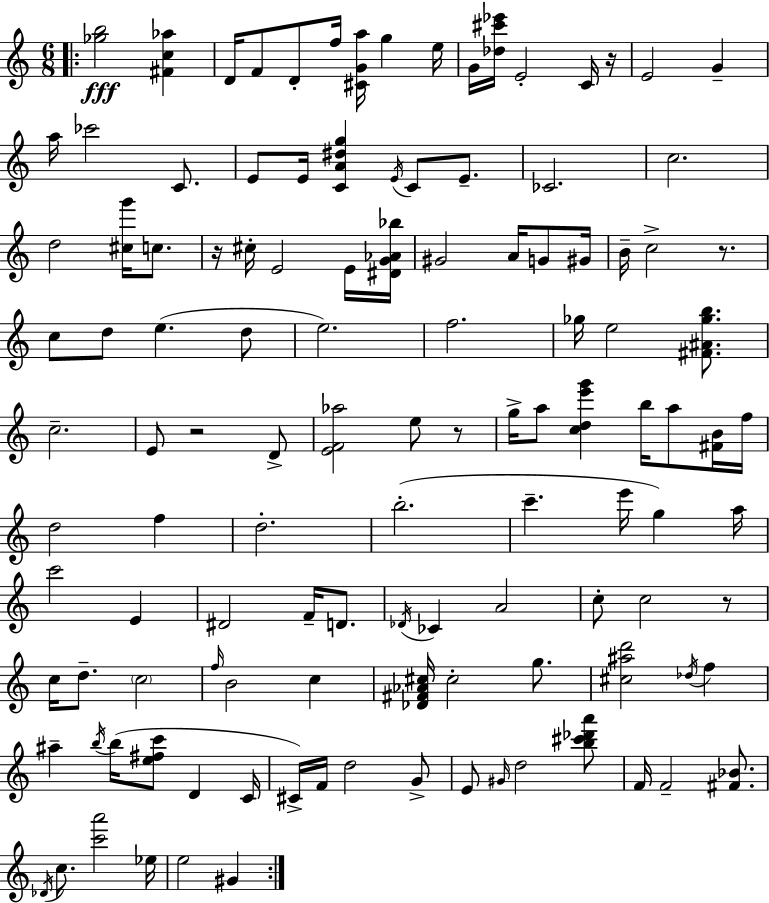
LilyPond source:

{
  \clef treble
  \numericTimeSignature
  \time 6/8
  \key c \major
  \repeat volta 2 { \bar ".|:" <ges'' b''>2\fff <fis' c'' aes''>4 | d'16 f'8 d'8-. f''16 <cis' g' a''>16 g''4 e''16 | g'16 <des'' cis''' ees'''>16 e'2-. c'16 r16 | e'2 g'4-- | \break a''16 ces'''2 c'8. | e'8 e'16 <c' a' dis'' g''>4 \acciaccatura { e'16 } c'8 e'8.-- | ces'2. | c''2. | \break d''2 <cis'' g'''>16 c''8. | r16 cis''16-. e'2 e'16 <dis' g' aes' bes''>16 | gis'2 a'16 g'8 gis'16 | b'16-- c''2-> r8. | \break c''8 d''8 e''4.( d''8 | e''2.) | f''2. | ges''16 e''2 <fis' ais' ges'' b''>8. | \break c''2.-- | e'8 r2 d'8-> | <e' f' aes''>2 e''8 r8 | g''16-> a''8 <c'' d'' e''' g'''>4 b''16 a''8 <fis' b'>16 f''16 | \break d''2 f''4 | d''2.-. | b''2.-.( | c'''4.-- e'''16 g''4) a''16 | \break c'''2 e'4 | dis'2 f'16-- d'8. | \acciaccatura { des'16 } ces'4 a'2 | c''8-. c''2 r8 | \break c''16 d''8.-- \parenthesize c''2 | \grace { f''16 } b'2 c''4 | <des' fis' aes' cis''>16 cis''2-. g''8. | <cis'' ais'' d'''>2 \acciaccatura { des''16 } f''4 | \break ais''4-- \acciaccatura { b''16 } b''16( <e'' fis'' c'''>8 d'4 c'16 | cis'16->) f'16 d''2 g'8-> | e'8 \grace { gis'16 } d''2 <b'' cis''' des''' a'''>8 | f'16 f'2-- <fis' bes'>8. | \break \acciaccatura { des'16 } c''8. <c''' a'''>2 ees''16 | e''2 gis'4 | }
}